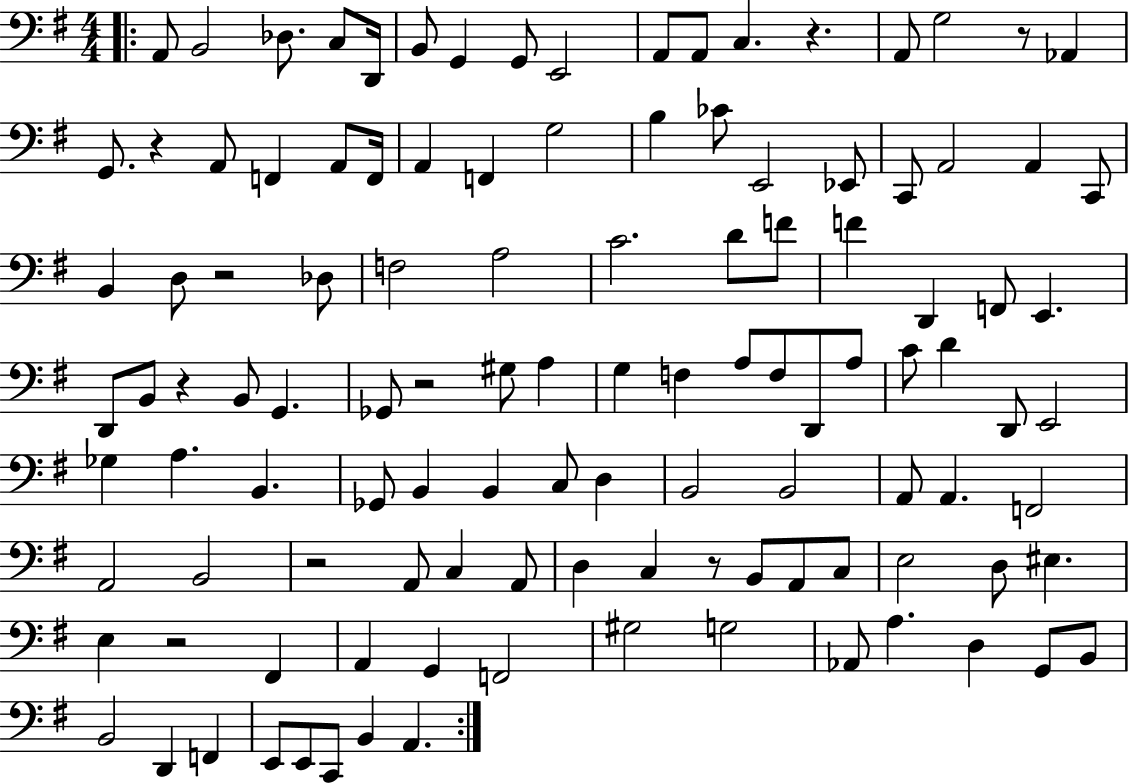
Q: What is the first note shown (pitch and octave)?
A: A2